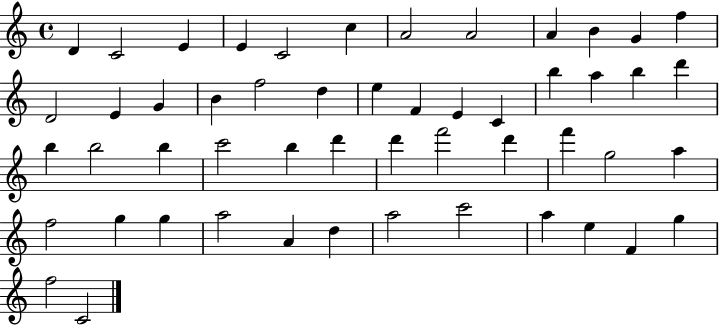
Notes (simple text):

D4/q C4/h E4/q E4/q C4/h C5/q A4/h A4/h A4/q B4/q G4/q F5/q D4/h E4/q G4/q B4/q F5/h D5/q E5/q F4/q E4/q C4/q B5/q A5/q B5/q D6/q B5/q B5/h B5/q C6/h B5/q D6/q D6/q F6/h D6/q F6/q G5/h A5/q F5/h G5/q G5/q A5/h A4/q D5/q A5/h C6/h A5/q E5/q F4/q G5/q F5/h C4/h